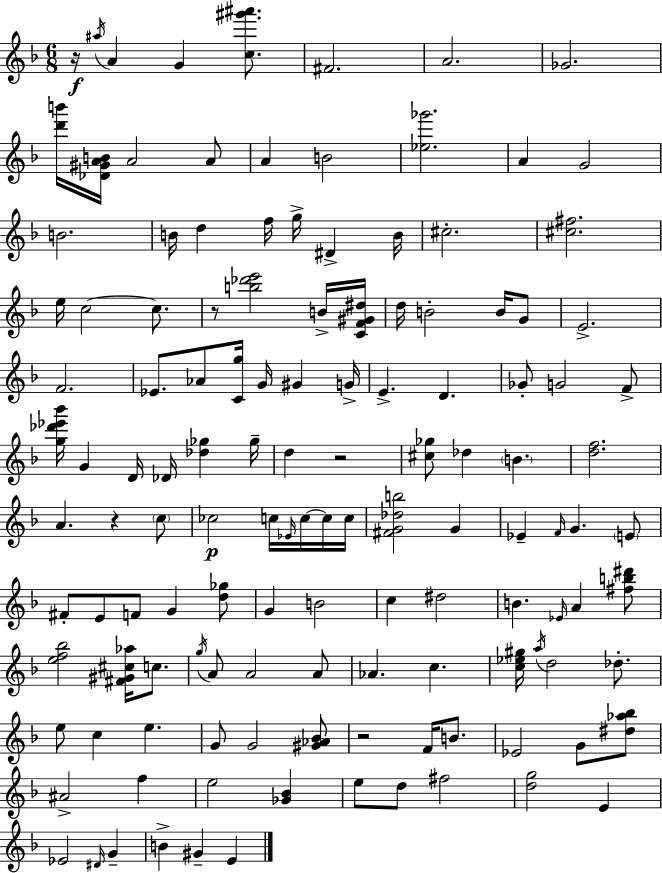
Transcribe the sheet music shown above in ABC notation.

X:1
T:
M:6/8
L:1/8
K:Dm
!f!z/2 {/^a/2} =A2 G2 [c^g'^a']3/2 | ^F6 | A6 | _G6 |
[d'=b']/2 [_D^GA=B]/2 A4 A | A2 =B4 | [_e_g']6 | A2 G4 |
=B6 | =B/2 d2 f/2 !accent!g/2 !accent!^D2 =B/2 | .^c6 | [^c^f]6 |
e/2 c4- c3/2 | z [=b_d'e']4 !accent!=B/2 [CF^G^d]/2 | d/2 .=B4 =B/2 G | !accent!E6 |
F6 | _E3/2 _A [Cg]/2 G/2 ^G2 !accent!=G/2 | !accent!E3 D3 | ._G =G4 !accent!F |
[g_d'_e'b']/2 G2 =D/2 _D/2 [_d_g]2 !tenuto!_g/2 | d2 z4 | [^c_g] _d2 =B3 | [df]6 |
A3 z2 c | !p!_c4 =c/2 {_E/2} =c/2- =c/2 =c/2 | [^FG_d=b]4 G2 | !tenuto!_E2 {F/2} G3 =E |
.^F E =F G2 [d_g] | G2 =B4 | c2 ^d4 | =B3 {_E/2} A2 [^f=b^d'] |
[efb]4 [^F^G^c_a]/2 =c3/2 | {/g/2} A A4 A | _A3 c3 | [c_e^g]/2 {/a/2} d4 ._d3/2 |
e c2 e3 | G G4 [^G_AB] | z4 F/2 =B3/2 | _E4 G [^d_ab] |
!accent!^A4 f2 | e4 [_GB]2 | e d ^f4 | [dg]4 E2 |
_E4 {^D/2} !tenuto!G2 | !accent!=B2 !tenuto!^G2 E2 |]